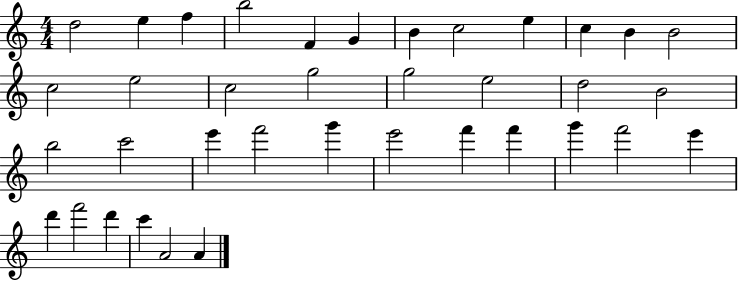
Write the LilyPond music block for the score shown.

{
  \clef treble
  \numericTimeSignature
  \time 4/4
  \key c \major
  d''2 e''4 f''4 | b''2 f'4 g'4 | b'4 c''2 e''4 | c''4 b'4 b'2 | \break c''2 e''2 | c''2 g''2 | g''2 e''2 | d''2 b'2 | \break b''2 c'''2 | e'''4 f'''2 g'''4 | e'''2 f'''4 f'''4 | g'''4 f'''2 e'''4 | \break d'''4 f'''2 d'''4 | c'''4 a'2 a'4 | \bar "|."
}